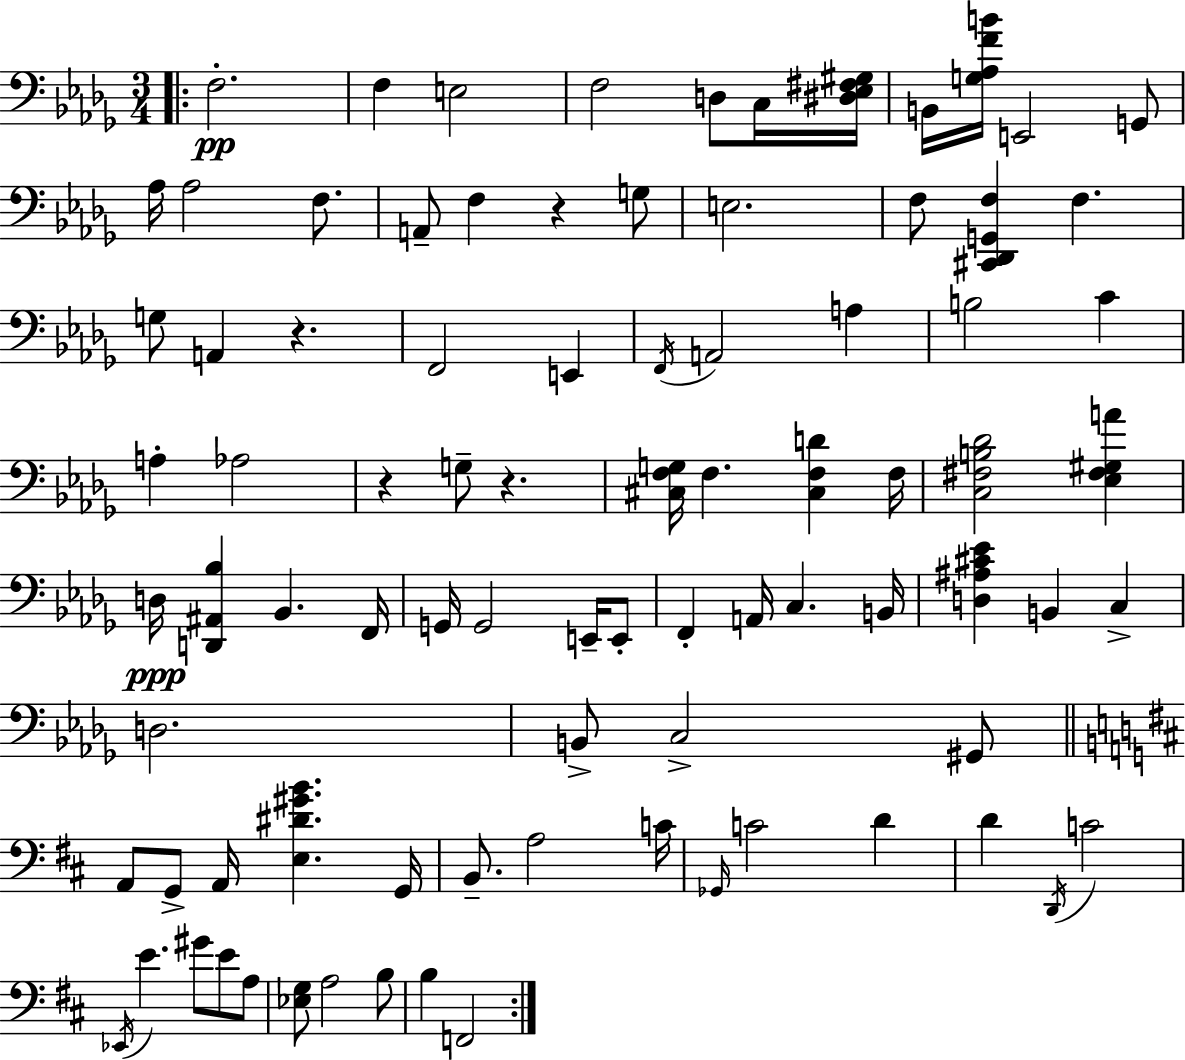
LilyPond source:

{
  \clef bass
  \numericTimeSignature
  \time 3/4
  \key bes \minor
  \repeat volta 2 { \bar ".|:" f2.-.\pp | f4 e2 | f2 d8 c16 <dis ees fis gis>16 | b,16 <g aes f' b'>16 e,2 g,8 | \break aes16 aes2 f8. | a,8-- f4 r4 g8 | e2. | f8 <cis, des, g, f>4 f4. | \break g8 a,4 r4. | f,2 e,4 | \acciaccatura { f,16 } a,2 a4 | b2 c'4 | \break a4-. aes2 | r4 g8-- r4. | <cis f g>16 f4. <cis f d'>4 f16 | <c fis b des'>2 <ees fis gis a'>4 | \break d16\ppp <d, ais, bes>4 bes,4. f,16 | g,16 g,2 e,16-- e,8-. | f,4-. a,16 c4. b,16 | <d ais cis' ees'>4 b,4 c4-> | \break d2. | b,8-> c2-> gis,8 | \bar "||" \break \key d \major a,8 g,8-> a,16 <e dis' gis' b'>4. g,16 | b,8.-- a2 c'16 | \grace { ges,16 } c'2 d'4 | d'4 \acciaccatura { d,16 } c'2 | \break \acciaccatura { ees,16 } e'4. gis'8 e'8 a8 | <ees g>8 a2 b8 | b4 f,2 | }
}